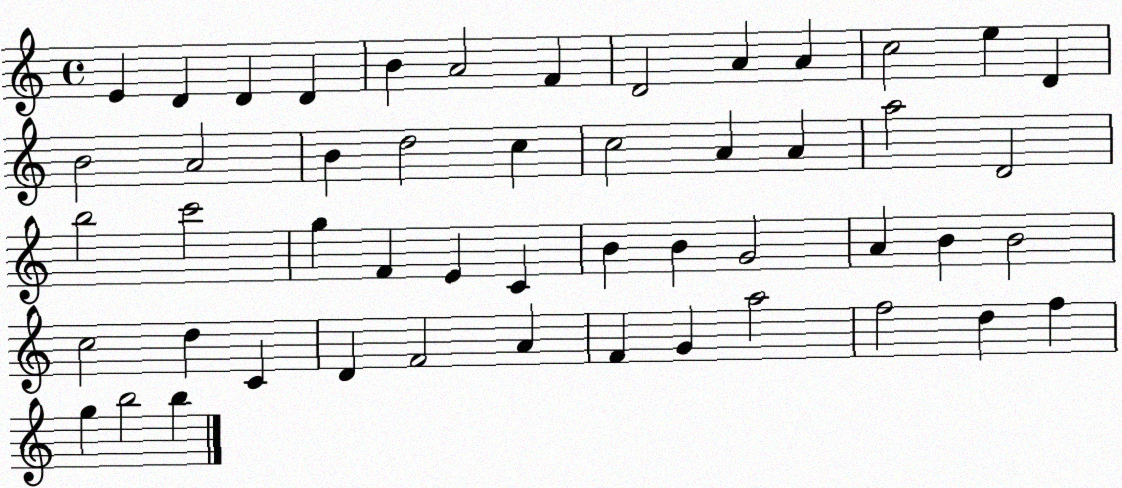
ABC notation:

X:1
T:
M:C
L:1/8
K:C
E2 D2 D2 D2 | B2 A4 F2 | D4 A2 A2 | c4 e2 D2 |
B4 A4 | B2 d4 c2 | c4 A2 A2 | a4 D4 |
b4 c'4 | g2 F2 E2 C2 | B2 B2 G4 | A2 B2 B4 |
c4 d2 C2 | D2 F4 A2 | F2 G2 a4 | f4 d2 f2 |
g2 b4 b2 |]